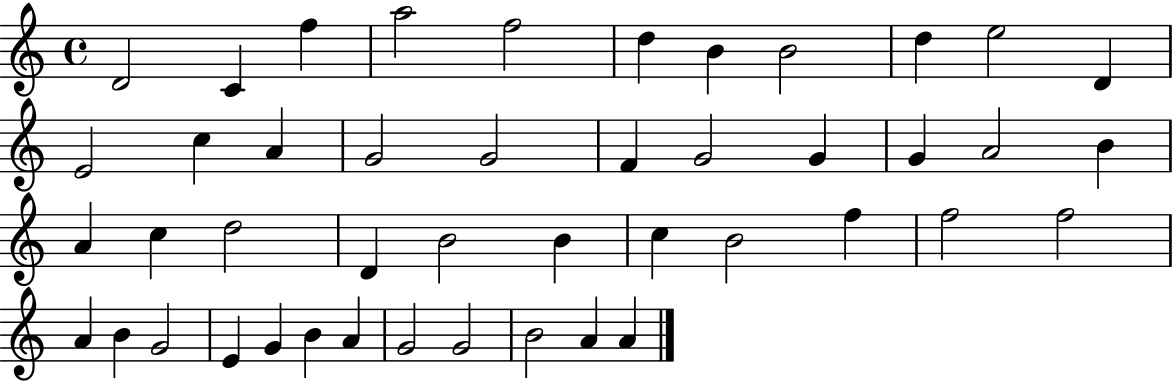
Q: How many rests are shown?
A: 0